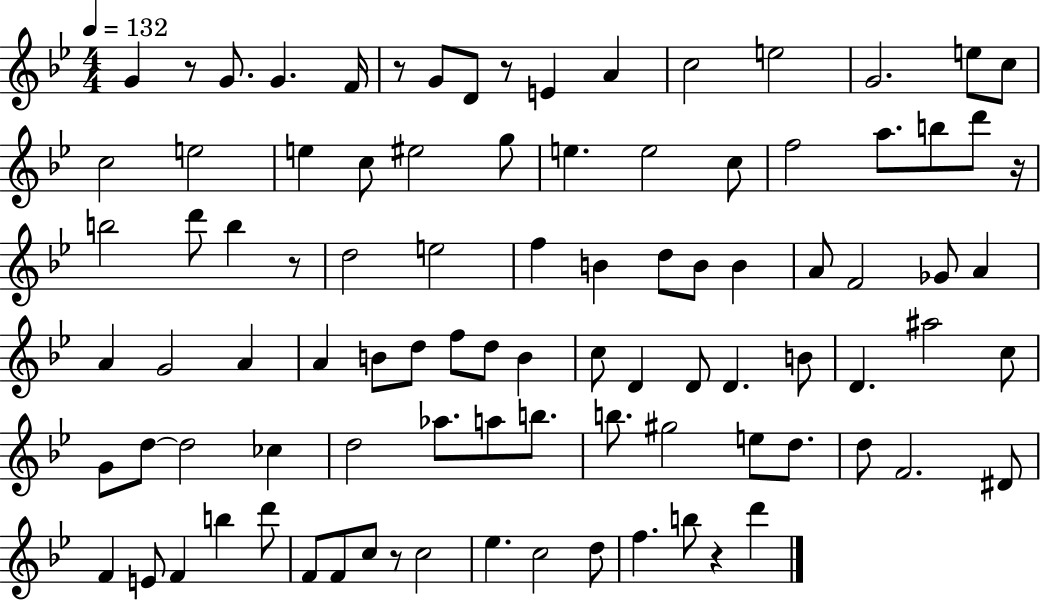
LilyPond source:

{
  \clef treble
  \numericTimeSignature
  \time 4/4
  \key bes \major
  \tempo 4 = 132
  g'4 r8 g'8. g'4. f'16 | r8 g'8 d'8 r8 e'4 a'4 | c''2 e''2 | g'2. e''8 c''8 | \break c''2 e''2 | e''4 c''8 eis''2 g''8 | e''4. e''2 c''8 | f''2 a''8. b''8 d'''8 r16 | \break b''2 d'''8 b''4 r8 | d''2 e''2 | f''4 b'4 d''8 b'8 b'4 | a'8 f'2 ges'8 a'4 | \break a'4 g'2 a'4 | a'4 b'8 d''8 f''8 d''8 b'4 | c''8 d'4 d'8 d'4. b'8 | d'4. ais''2 c''8 | \break g'8 d''8~ d''2 ces''4 | d''2 aes''8. a''8 b''8. | b''8. gis''2 e''8 d''8. | d''8 f'2. dis'8 | \break f'4 e'8 f'4 b''4 d'''8 | f'8 f'8 c''8 r8 c''2 | ees''4. c''2 d''8 | f''4. b''8 r4 d'''4 | \break \bar "|."
}